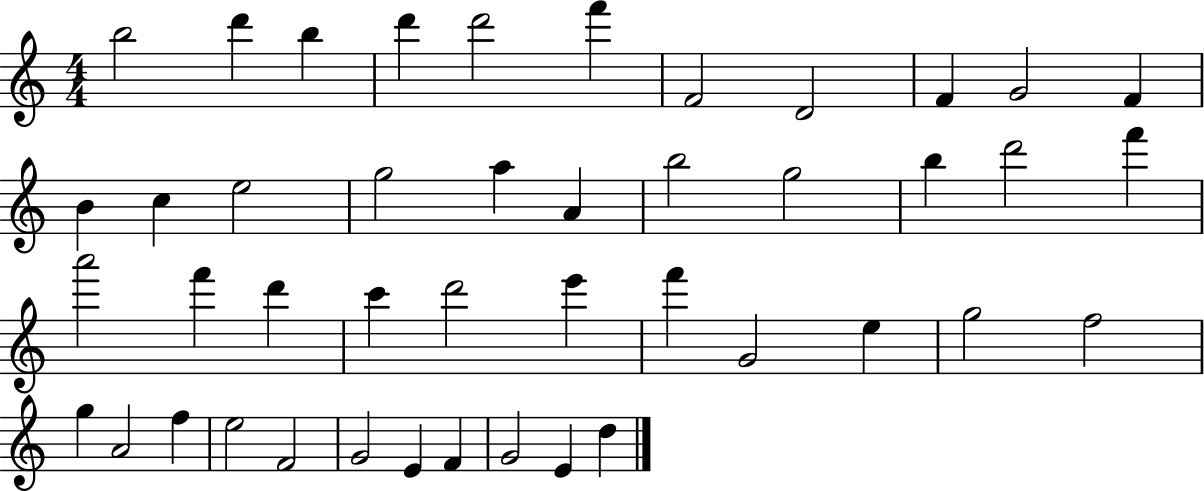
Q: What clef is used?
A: treble